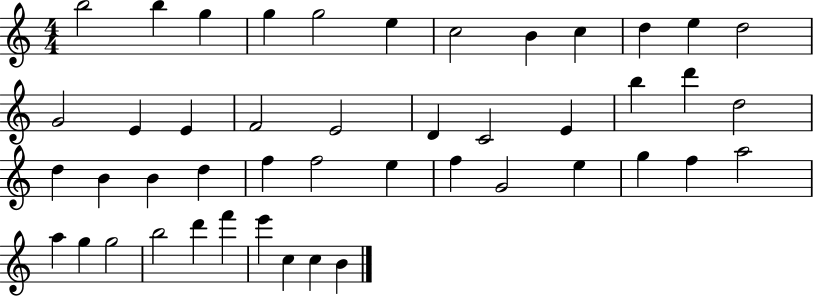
{
  \clef treble
  \numericTimeSignature
  \time 4/4
  \key c \major
  b''2 b''4 g''4 | g''4 g''2 e''4 | c''2 b'4 c''4 | d''4 e''4 d''2 | \break g'2 e'4 e'4 | f'2 e'2 | d'4 c'2 e'4 | b''4 d'''4 d''2 | \break d''4 b'4 b'4 d''4 | f''4 f''2 e''4 | f''4 g'2 e''4 | g''4 f''4 a''2 | \break a''4 g''4 g''2 | b''2 d'''4 f'''4 | e'''4 c''4 c''4 b'4 | \bar "|."
}